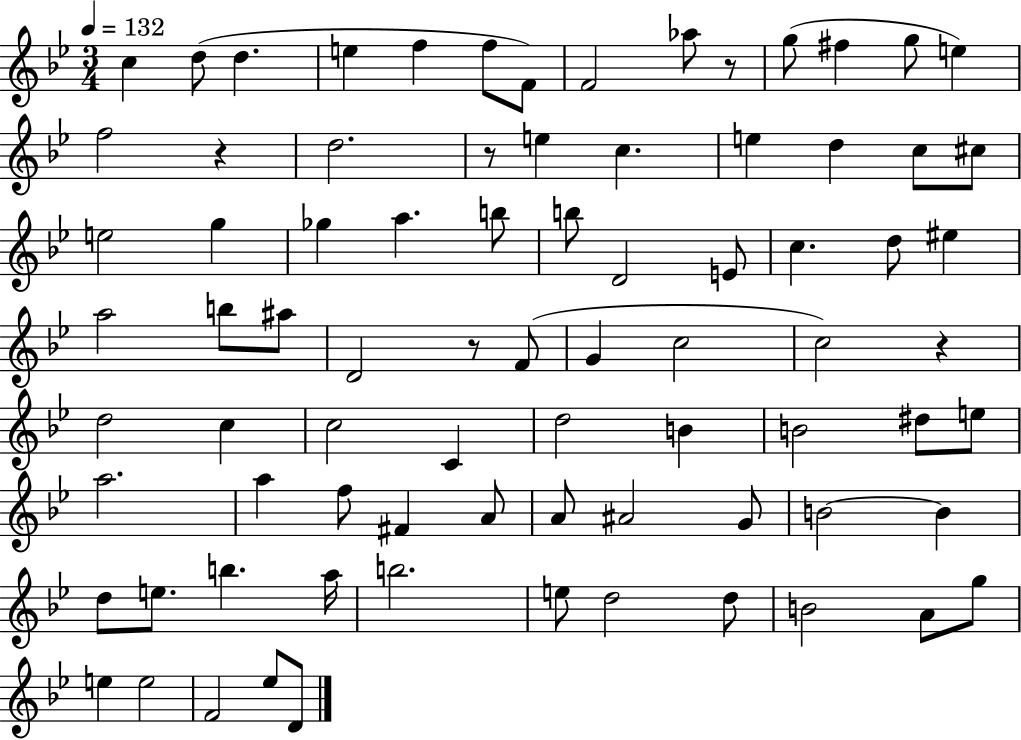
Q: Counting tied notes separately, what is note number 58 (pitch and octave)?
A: B4